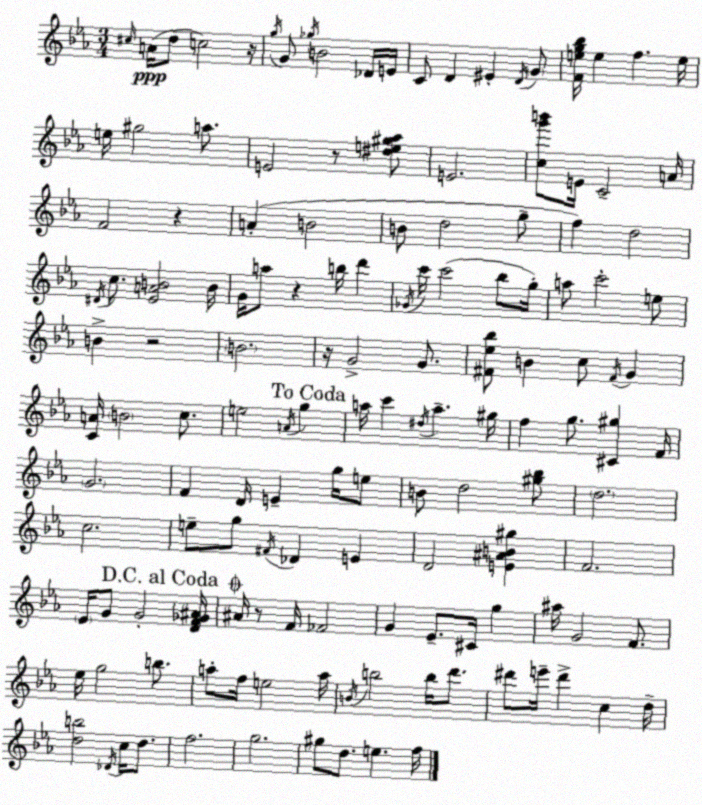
X:1
T:
M:3/4
L:1/8
K:Cm
{^c/2} (!ppp!=A/2 d =c4) z/2 | {/g/2} G {/_g/2} =B4 _D/2 =E/2 | C D2 .^E2 {/D/2} G | [F=egb]/2 =e2 f3 =e/2 |
=e/2 ^g4 =a3/2 | =E4 z [^d=e^ga] | =E6 | [cg'=b'] =E/2 !tenuto!C4 =A/2 |
F4 z2 | (.=A2 =B4 | =B d4 !tenuto!g | f2) d4 |
{/^D/2} c3/2 [E=A=B]4 =B/2 | G/2 =a z2 =b/2 d'2 | {/_G/2} c'/2 (c'4 b .=g/2) | =a .c'4 =e |
!accent!=B2 z4 | =B6 | z/2 !accent!G4 G3/2 | [^Feb] =B2 c {/^F/2} G2 |
[C=A]/2 =B4 c3/2 | =e4 {/=A/2} g2 "^To Coda"| =a/2 c'2 {/^d/2} !tenuto!=a3 ^g/2 | f2 g3/2 [^C^g]2 F/2 |
G6 | F2 D/2 !tenuto!=E2 g/2 =e | =B d4 [^g_b] | d6 |
c6 | !tenuto!=e g {/^F/2} _D2 =E2 | D4 [=E^A=B^g]2 | F6 |
E/2 G .G4 [DF_G^A]/2 "^D.C. al Coda"| !coda!^A/2 z F/2 _F4 | G2 !tenuto!E3/2 ^C/2 g2 | ^a/2 G4 F3/2 |
e/2 g4 =b3/2 | .=a f/2 =e4 =a/2 | {/=B/2} =b4 =b/2 d'3/2 | ^d' !tenuto!=e'/2 !accent!^d'2 c2 !tenuto!=d/2 |
[d=b]4 {/_D/2} c/2 =d3/2 | f6 | g6 | ^g d3/2 =e3 f/2 |]